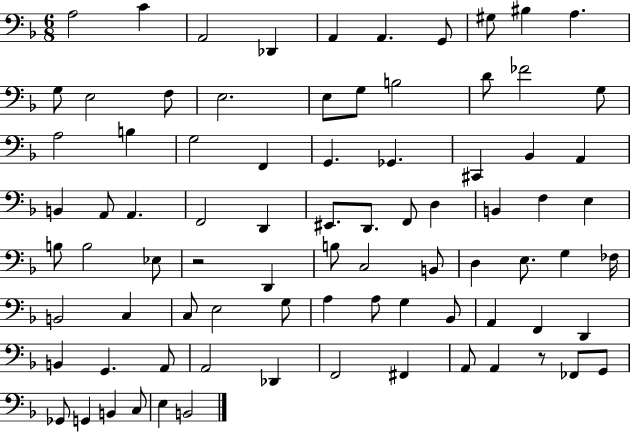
A3/h C4/q A2/h Db2/q A2/q A2/q. G2/e G#3/e B#3/q A3/q. G3/e E3/h F3/e E3/h. E3/e G3/e B3/h D4/e Fb4/h G3/e A3/h B3/q G3/h F2/q G2/q. Gb2/q. C#2/q Bb2/q A2/q B2/q A2/e A2/q. F2/h D2/q E#2/e. D2/e. F2/e D3/q B2/q F3/q E3/q B3/e B3/h Eb3/e R/h D2/q B3/e C3/h B2/e D3/q E3/e. G3/q Fb3/s B2/h C3/q C3/e E3/h G3/e A3/q A3/e G3/q Bb2/e A2/q F2/q D2/q B2/q G2/q. A2/e A2/h Db2/q F2/h F#2/q A2/e A2/q R/e Fb2/e G2/e Gb2/e G2/q B2/q C3/e E3/q B2/h